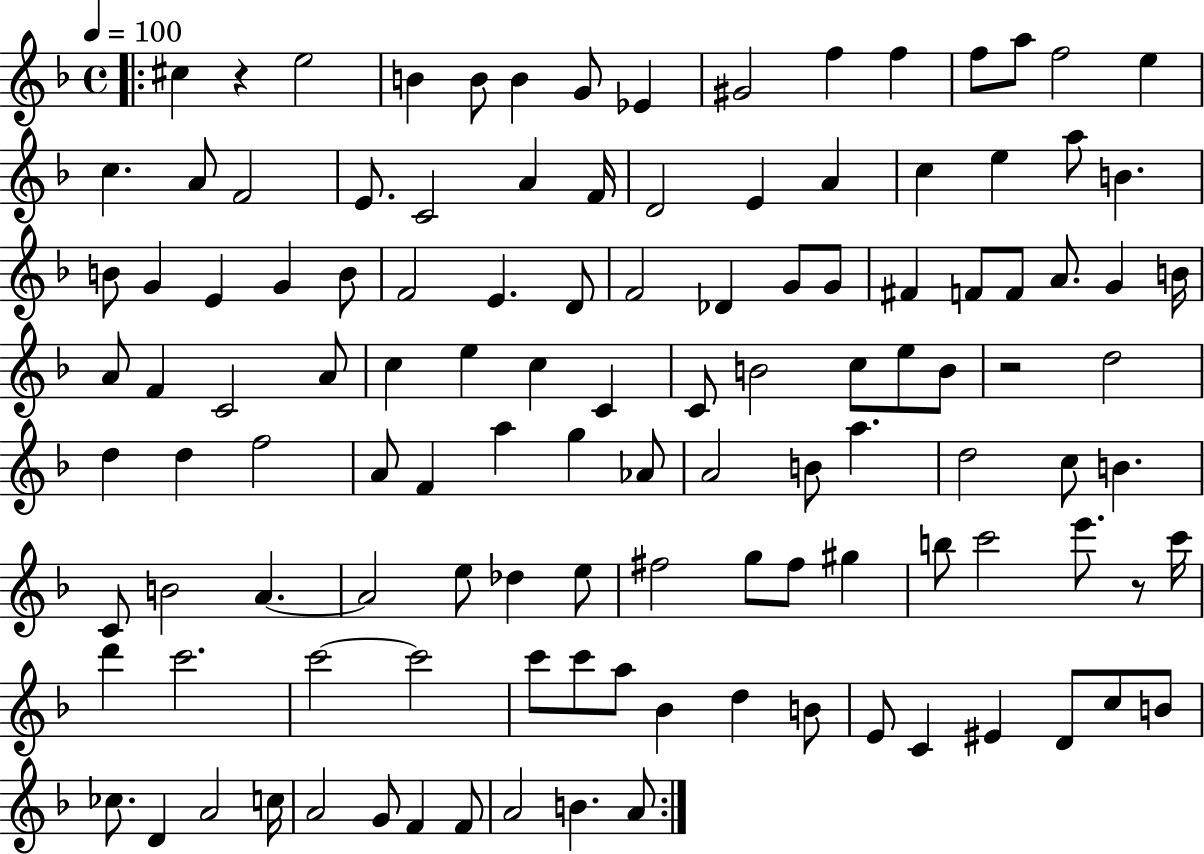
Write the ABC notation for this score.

X:1
T:
M:C
L:1/8
Q:1/4=100
K:F
|: ^c2 z2 e4 | =B2 =B =B2 G _E2 | ^G4 f2 f2 | f a f4 e2 |
c3 A F4 | E3/2 C4 A2 F/2 | D4 E2 A2 | c2 e2 a =B3 |
=B G2 E2 G2 =B | F4 E3 D | F4 _D2 G G | ^F2 =F =F A3/2 G2 =B/2 |
A F2 C4 A | c2 e2 c2 C2 | C =B4 c e =B | z4 d4 |
d2 d2 f4 | A F2 a2 g2 _A | A4 =B a3 | d4 c =B3 |
C =B4 A3- | A4 e _d2 e | ^f4 g ^f ^g2 | =b c'4 e'3/2 z c'/2 |
d'2 c'6 | c'4- c'4 | c' c' a B2 d2 =B | E C2 ^E2 D c =B |
_c3/2 D2 A4 =c/2 | A4 G F2 F | A4 =B3 A :|